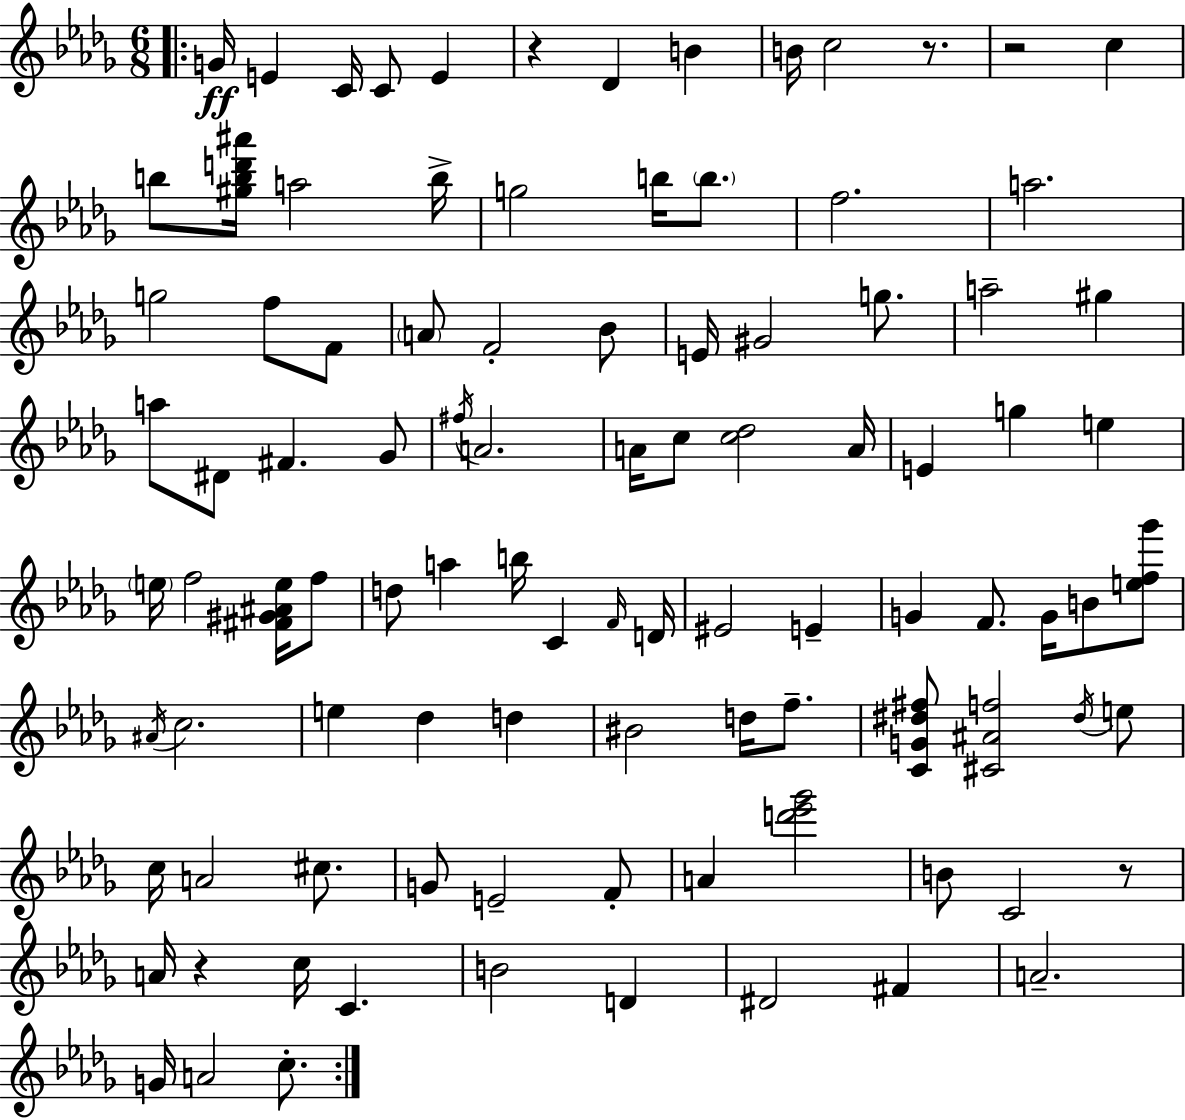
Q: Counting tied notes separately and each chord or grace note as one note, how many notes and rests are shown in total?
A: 98